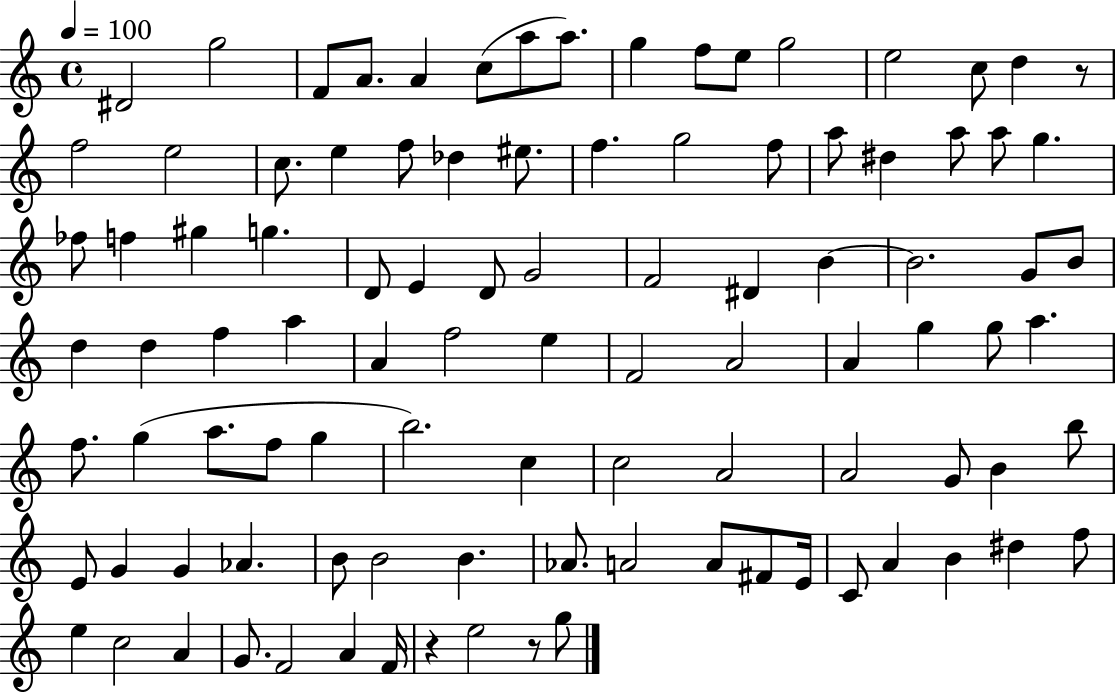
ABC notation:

X:1
T:
M:C
L:1/8
Q:1/4=100
K:C
^D4 g4 | F A3/2 A2 (c a a3/2) | g2 f e g4 | e4 c d2 z |
f4 e4 | c3/2 e2 f _d2 ^e3/2 | f3 g4 f | a ^d2 a a g3 |
_f =f2 ^g2 =g3 | D E2 D G4 | F4 ^D2 B2- | B6 G B |
d2 d2 f2 a2 | A2 f4 e2 | F4 A4 | A2 g2 g a3 |
f3/2 (g2 a3/2 f g2 | b6) c2 | c4 A4 | A4 G B2 b |
E G2 G2 _A3 | B B4 B3 | _A3/2 =A4 =A ^F E/2 | C A2 B2 ^d2 f |
e2 c4 A2 | G3/2 F4 A2 F/2 | z2 e4 z g |]